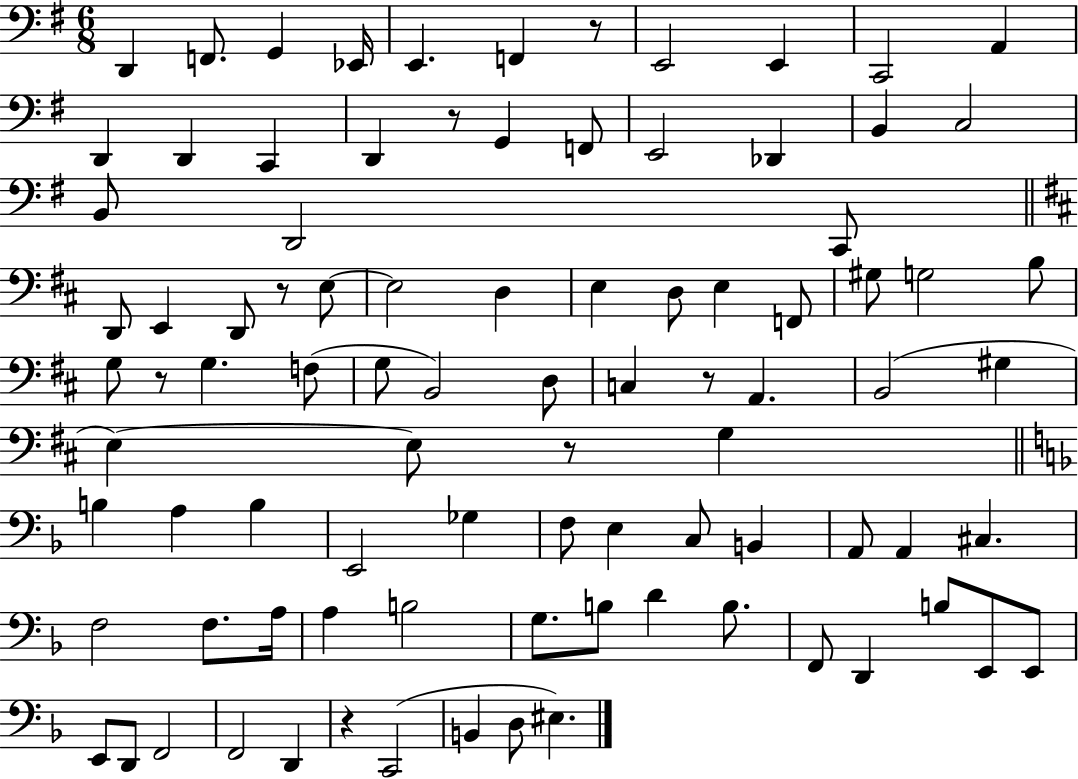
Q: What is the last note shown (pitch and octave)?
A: E#3